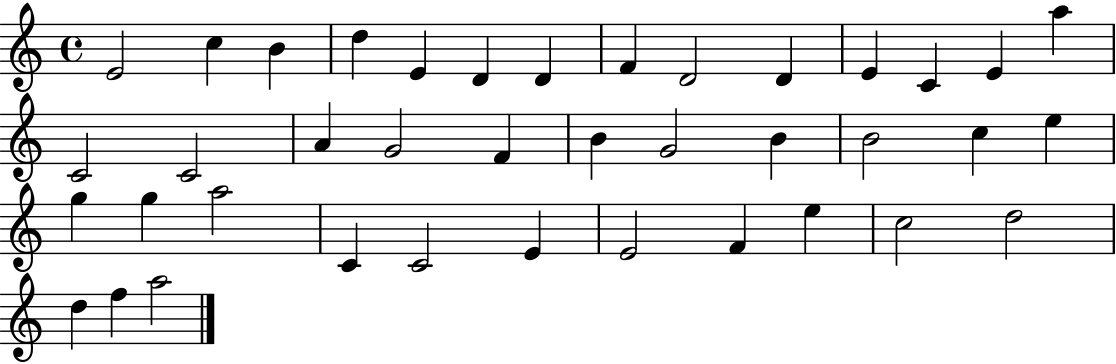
X:1
T:
M:C
L:1/8
K:C
E4 c2 B2 | d2 E2 D2 D2 | F2 D4 D2 | E2 C2 E2 a2 |
C4 C4 | A2 G4 F2 | B2 G4 B2 | B4 c2 e2 |
g2 g2 a4 | C2 C4 E2 | E4 F2 e2 | c4 d4 |
d2 f2 a4 |]